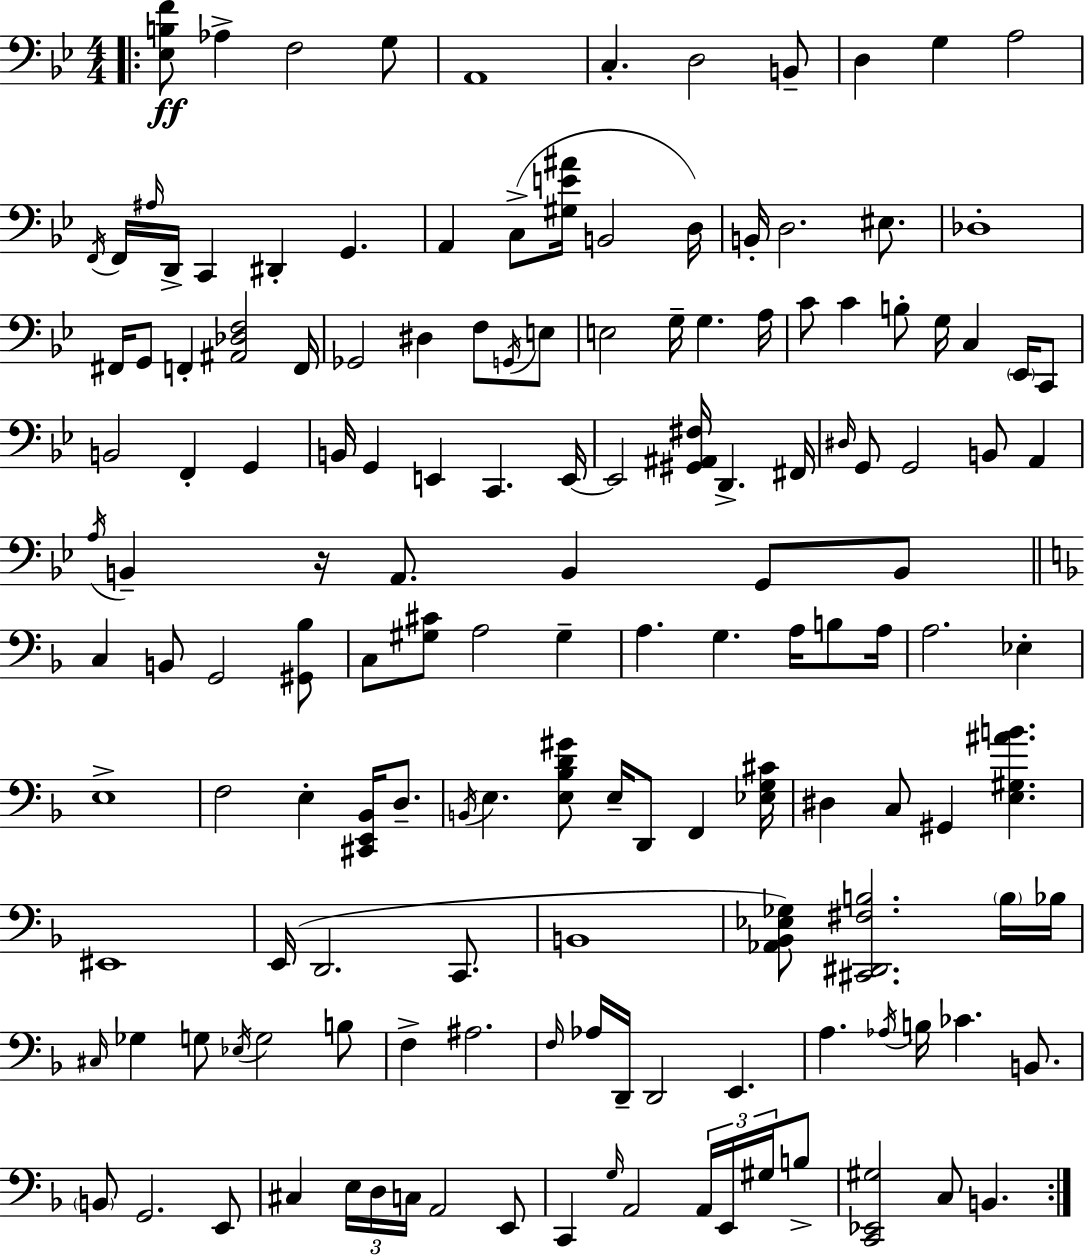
[Eb3,B3,F4]/e Ab3/q F3/h G3/e A2/w C3/q. D3/h B2/e D3/q G3/q A3/h {F2/s} F2/s {A#3/s} D2/s C2/q D#2/q G2/q. A2/q C3/e [G#3,E4,A#4]/s B2/h D3/s B2/s D3/h. E#3/e. Db3/w F#2/s G2/e F2/q [A#2,Db3,F3]/h F2/s Gb2/h D#3/q F3/e {G2/s} E3/e E3/h G3/s G3/q. A3/s C4/e C4/q B3/e G3/s C3/q Eb2/s C2/e B2/h F2/q G2/q B2/s G2/q E2/q C2/q. E2/s E2/h [G#2,A#2,F#3]/s D2/q. F#2/s {D#3/s} G2/e G2/h B2/e A2/q {A3/s} B2/q R/s A2/e. B2/q G2/e B2/e C3/q B2/e G2/h [G#2,Bb3]/e C3/e [G#3,C#4]/e A3/h G#3/q A3/q. G3/q. A3/s B3/e A3/s A3/h. Eb3/q E3/w F3/h E3/q [C#2,E2,Bb2]/s D3/e. {B2/s} E3/q. [E3,Bb3,D4,G#4]/e E3/s D2/e F2/q [Eb3,G3,C#4]/s D#3/q C3/e G#2/q [E3,G#3,A#4,B4]/q. E#2/w E2/s D2/h. C2/e. B2/w [Ab2,Bb2,Eb3,Gb3]/e [C#2,D#2,F#3,B3]/h. B3/s Bb3/s {C#3/s} Gb3/q G3/e {Eb3/s} G3/h B3/e F3/q A#3/h. {F3/s} Ab3/s D2/s D2/h E2/q. A3/q. {Ab3/s} B3/s Cb4/q. B2/e. B2/e G2/h. E2/e C#3/q 3(E3/s D3/s C3/s) A2/h E2/e C2/q {G3/s} A2/h 3(A2/s E2/s G#3/s) B3/e [C2,Eb2,G#3]/h C3/e B2/q.